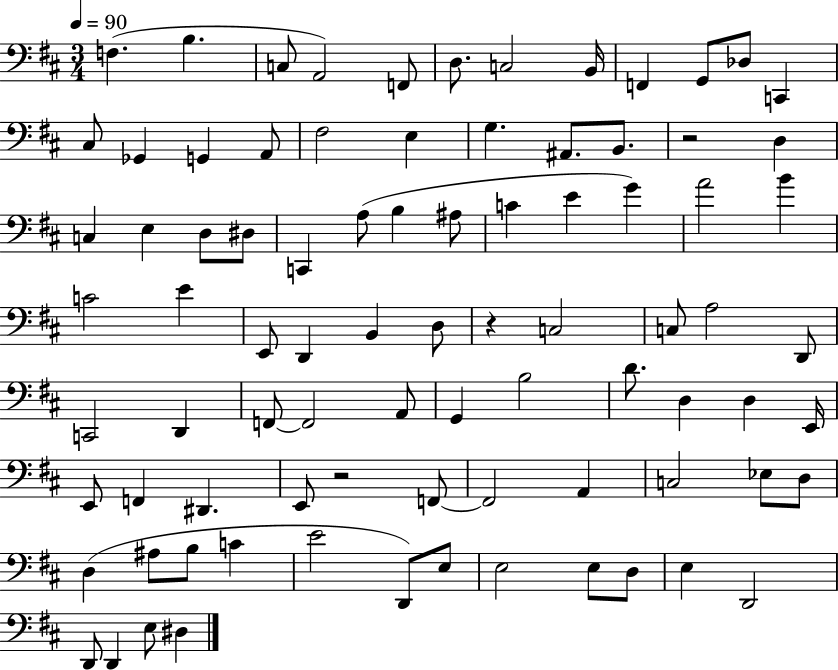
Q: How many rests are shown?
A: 3